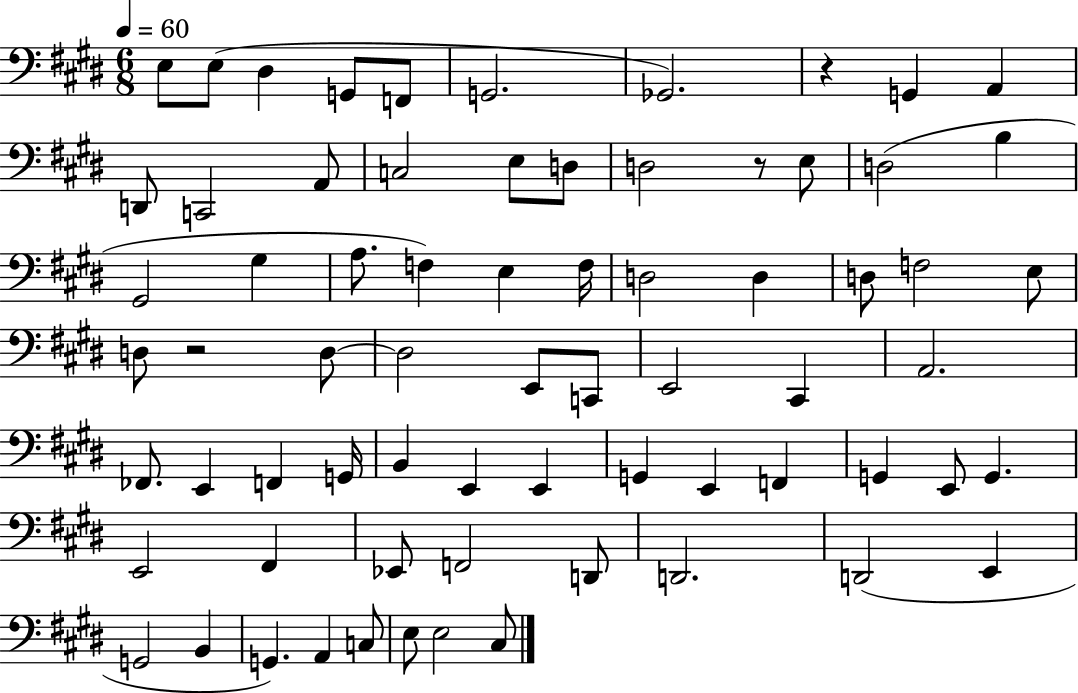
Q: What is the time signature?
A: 6/8